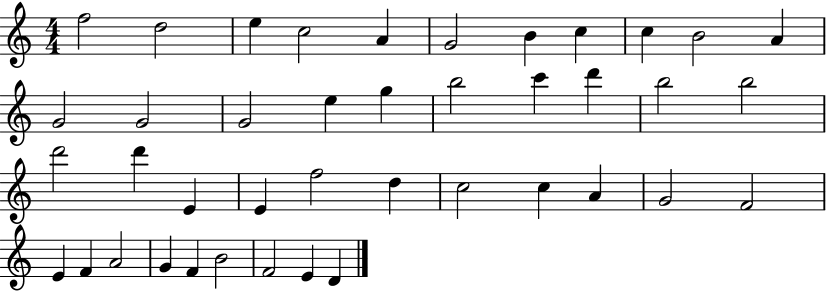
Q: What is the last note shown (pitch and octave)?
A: D4